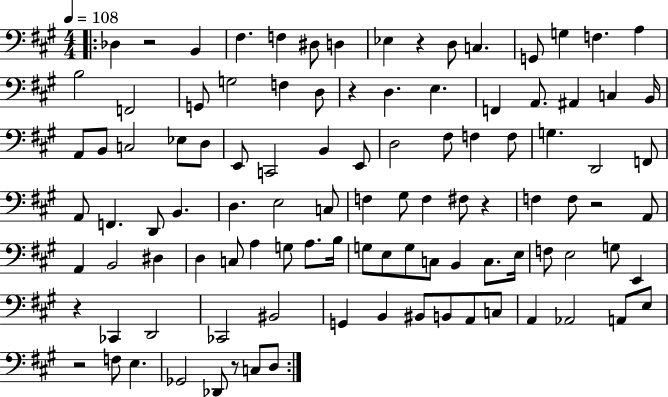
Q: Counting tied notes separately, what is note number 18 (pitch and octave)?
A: F3